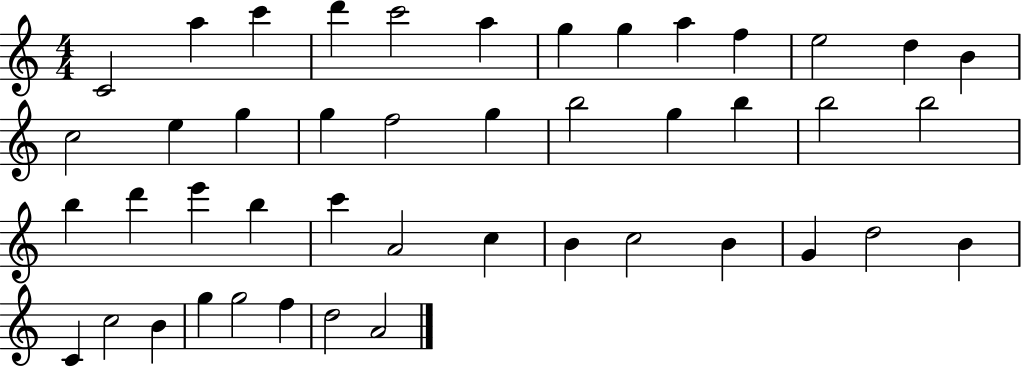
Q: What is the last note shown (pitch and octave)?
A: A4